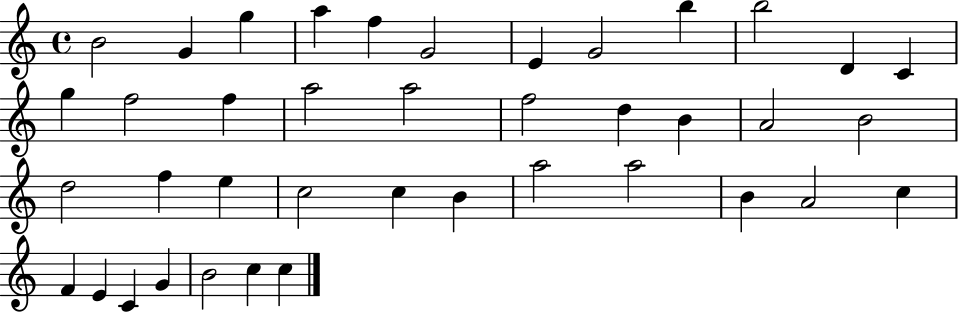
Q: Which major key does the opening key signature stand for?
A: C major